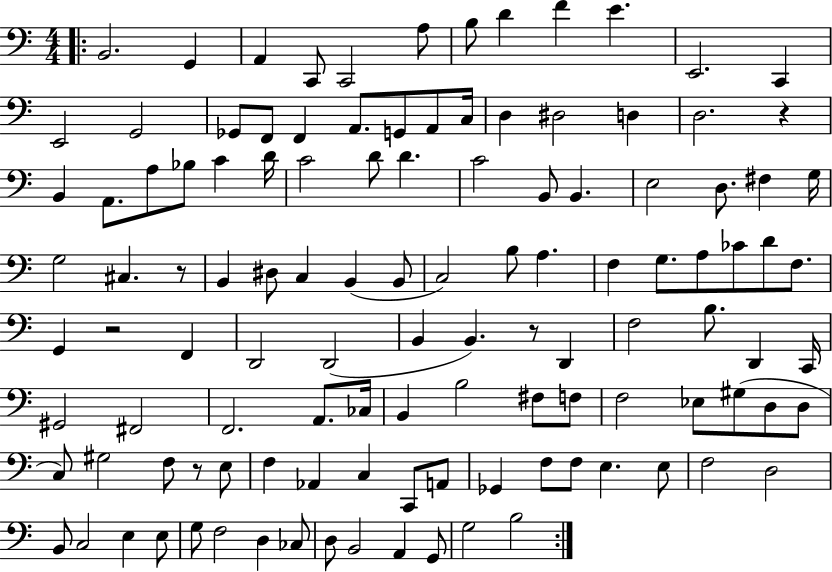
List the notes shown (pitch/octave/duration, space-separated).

B2/h. G2/q A2/q C2/e C2/h A3/e B3/e D4/q F4/q E4/q. E2/h. C2/q E2/h G2/h Gb2/e F2/e F2/q A2/e. G2/e A2/e C3/s D3/q D#3/h D3/q D3/h. R/q B2/q A2/e. A3/e Bb3/e C4/q D4/s C4/h D4/e D4/q. C4/h B2/e B2/q. E3/h D3/e. F#3/q G3/s G3/h C#3/q. R/e B2/q D#3/e C3/q B2/q B2/e C3/h B3/e A3/q. F3/q G3/e. A3/e Cb4/e D4/e F3/e. G2/q R/h F2/q D2/h D2/h B2/q B2/q. R/e D2/q F3/h B3/e. D2/q C2/s G#2/h F#2/h F2/h. A2/e. Cb3/s B2/q B3/h F#3/e F3/e F3/h Eb3/e G#3/e D3/e D3/e C3/e G#3/h F3/e R/e E3/e F3/q Ab2/q C3/q C2/e A2/e Gb2/q F3/e F3/e E3/q. E3/e F3/h D3/h B2/e C3/h E3/q E3/e G3/e F3/h D3/q Cb3/e D3/e B2/h A2/q G2/e G3/h B3/h